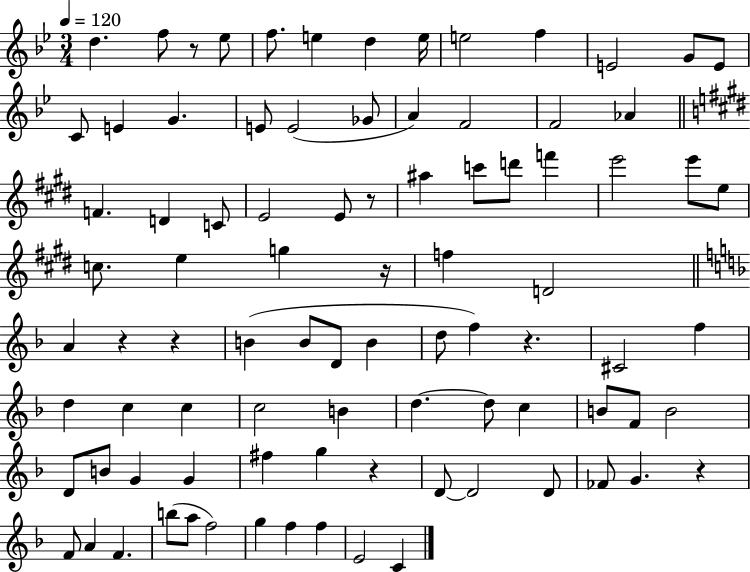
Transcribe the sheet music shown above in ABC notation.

X:1
T:
M:3/4
L:1/8
Q:1/4=120
K:Bb
d3 f z e | f3/2 =e2 d2 =e/2 | =e4 f2 | =E4 G =E |
C =E2 G3 | =E (=E4 _G | A2) F4 | F4 _A2 ||
K:E
=F3 =D2 =C | E4 E z | ^a2 =c' =d' =f'2 | e'4 e' e |
=c3/2 e2 =g2 z/2 | =f2 =D4 ||
K:F
A2 z2 z2 | (=B2 =B D =B2 | d f2) z3 | ^C4 f2 |
d2 c2 c2 | c4 =B2 | d3- d c2 | =B F =B4 |
D =B G2 G2 | ^f2 g2 z2 | D- D4 D | _F G3 z2 |
F A2 F3 | (=b a f4) | g2 f2 f2 | E4 C2 |]